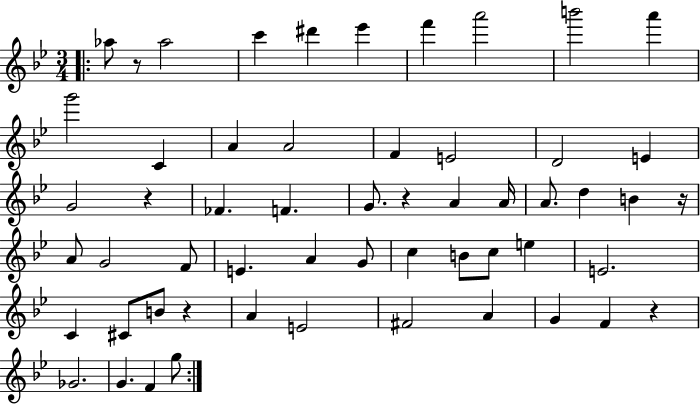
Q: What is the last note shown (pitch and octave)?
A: G5